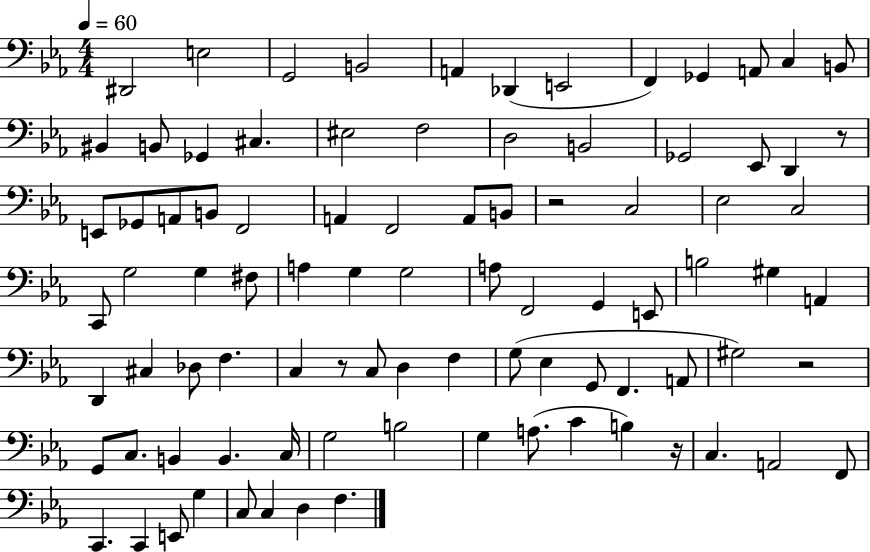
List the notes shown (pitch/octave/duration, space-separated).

D#2/h E3/h G2/h B2/h A2/q Db2/q E2/h F2/q Gb2/q A2/e C3/q B2/e B#2/q B2/e Gb2/q C#3/q. E#3/h F3/h D3/h B2/h Gb2/h Eb2/e D2/q R/e E2/e Gb2/e A2/e B2/e F2/h A2/q F2/h A2/e B2/e R/h C3/h Eb3/h C3/h C2/e G3/h G3/q F#3/e A3/q G3/q G3/h A3/e F2/h G2/q E2/e B3/h G#3/q A2/q D2/q C#3/q Db3/e F3/q. C3/q R/e C3/e D3/q F3/q G3/e Eb3/q G2/e F2/q. A2/e G#3/h R/h G2/e C3/e. B2/q B2/q. C3/s G3/h B3/h G3/q A3/e. C4/q B3/q R/s C3/q. A2/h F2/e C2/q. C2/q E2/e G3/q C3/e C3/q D3/q F3/q.